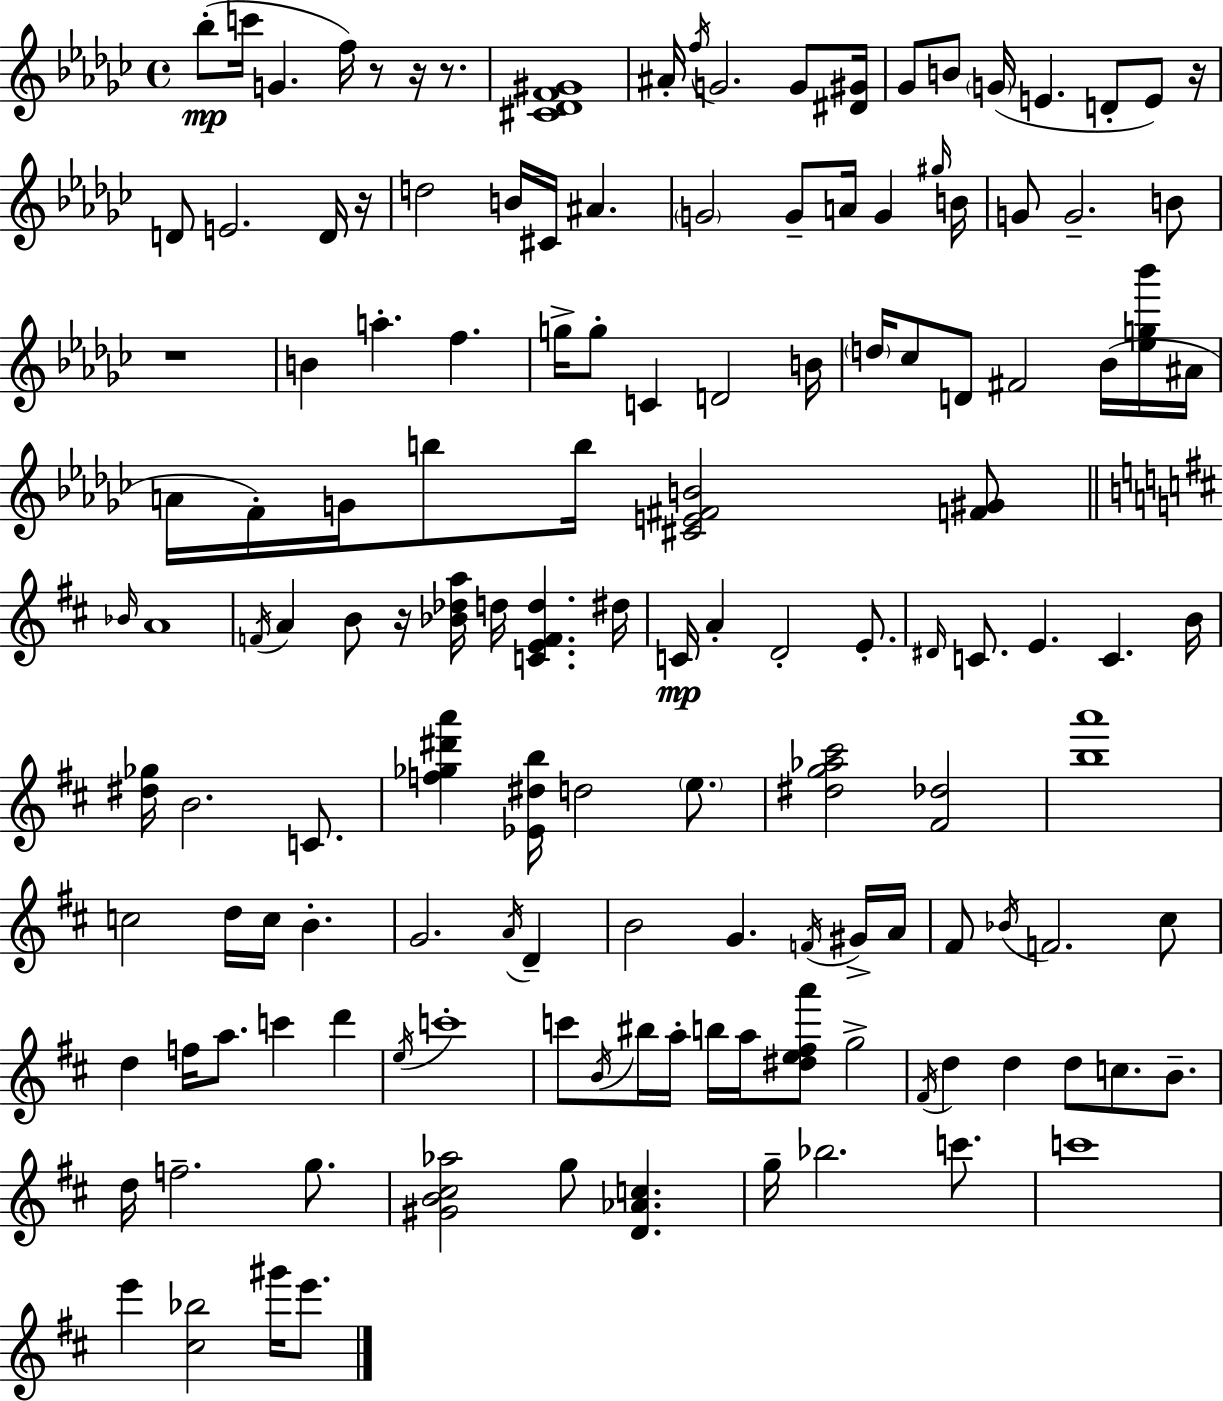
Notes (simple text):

Bb5/e C6/s G4/q. F5/s R/e R/s R/e. [C#4,Db4,F4,G#4]/w A#4/s {F5/s} G4/h. G4/e [D#4,G#4]/s Gb4/e B4/e G4/s E4/q. D4/e E4/e R/s D4/e E4/h. D4/s R/s D5/h B4/s C#4/s A#4/q. G4/h G4/e A4/s G4/q {G#5/s} B4/s G4/e G4/h. B4/e R/w B4/q A5/q. F5/q. G5/s G5/e C4/q D4/h B4/s D5/s Cb5/e D4/e F#4/h Bb4/s [Eb5,G5,Bb6]/s A#4/s A4/s F4/s G4/s B5/e B5/s [C#4,E4,F#4,B4]/h [F4,G#4]/e {Bb4/s} A4/w {F4/s} A4/q B4/e R/s [Bb4,Db5,A5]/s D5/s [C4,E4,F4,D5]/q. D#5/s C4/s A4/q D4/h E4/e. {D#4/s} C4/e. E4/q. C4/q. B4/s [D#5,Gb5]/s B4/h. C4/e. [F5,Gb5,D#6,A6]/q [Eb4,D#5,B5]/s D5/h E5/e. [D#5,G5,Ab5,C#6]/h [F#4,Db5]/h [B5,A6]/w C5/h D5/s C5/s B4/q. G4/h. {A4/s} D4/q B4/h G4/q. {F4/s} G#4/s A4/s F#4/e {Bb4/s} F4/h. C#5/e D5/q F5/s A5/e. C6/q D6/q {E5/s} C6/w C6/e {B4/s} B#5/s A5/s B5/s A5/s [D#5,E5,F#5,A6]/e G5/h {F#4/s} D5/q D5/q D5/e C5/e. B4/e. D5/s F5/h. G5/e. [G#4,B4,C#5,Ab5]/h G5/e [D4,Ab4,C5]/q. G5/s Bb5/h. C6/e. C6/w E6/q [C#5,Bb5]/h G#6/s E6/e.